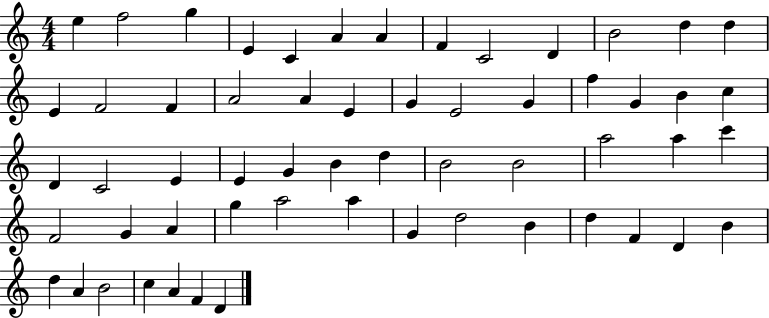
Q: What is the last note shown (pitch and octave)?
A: D4